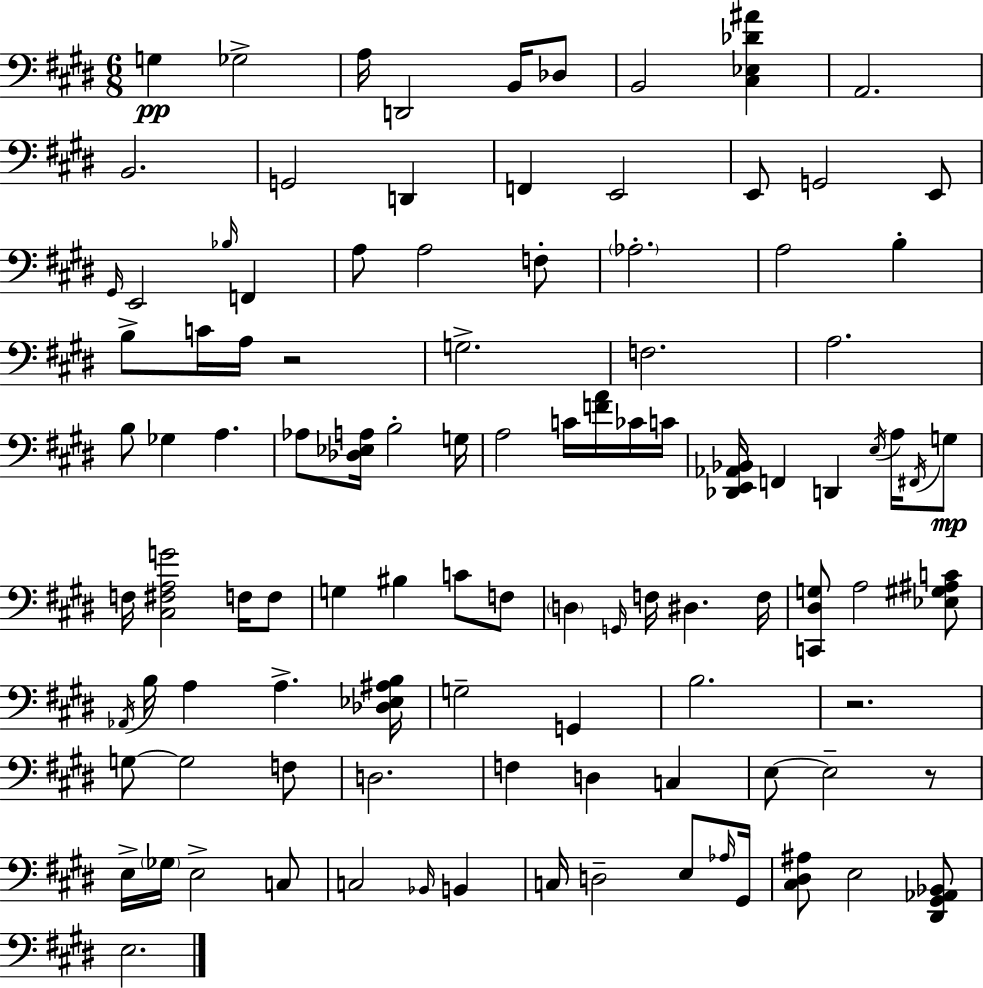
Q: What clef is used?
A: bass